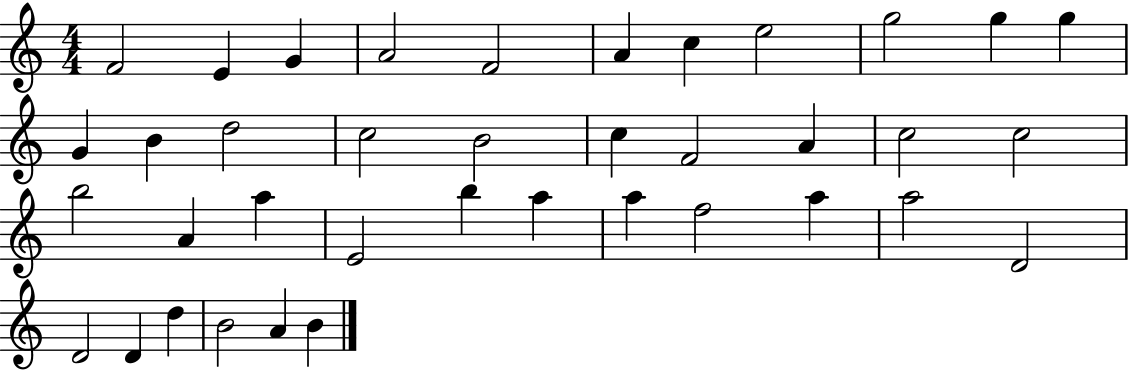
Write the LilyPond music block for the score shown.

{
  \clef treble
  \numericTimeSignature
  \time 4/4
  \key c \major
  f'2 e'4 g'4 | a'2 f'2 | a'4 c''4 e''2 | g''2 g''4 g''4 | \break g'4 b'4 d''2 | c''2 b'2 | c''4 f'2 a'4 | c''2 c''2 | \break b''2 a'4 a''4 | e'2 b''4 a''4 | a''4 f''2 a''4 | a''2 d'2 | \break d'2 d'4 d''4 | b'2 a'4 b'4 | \bar "|."
}